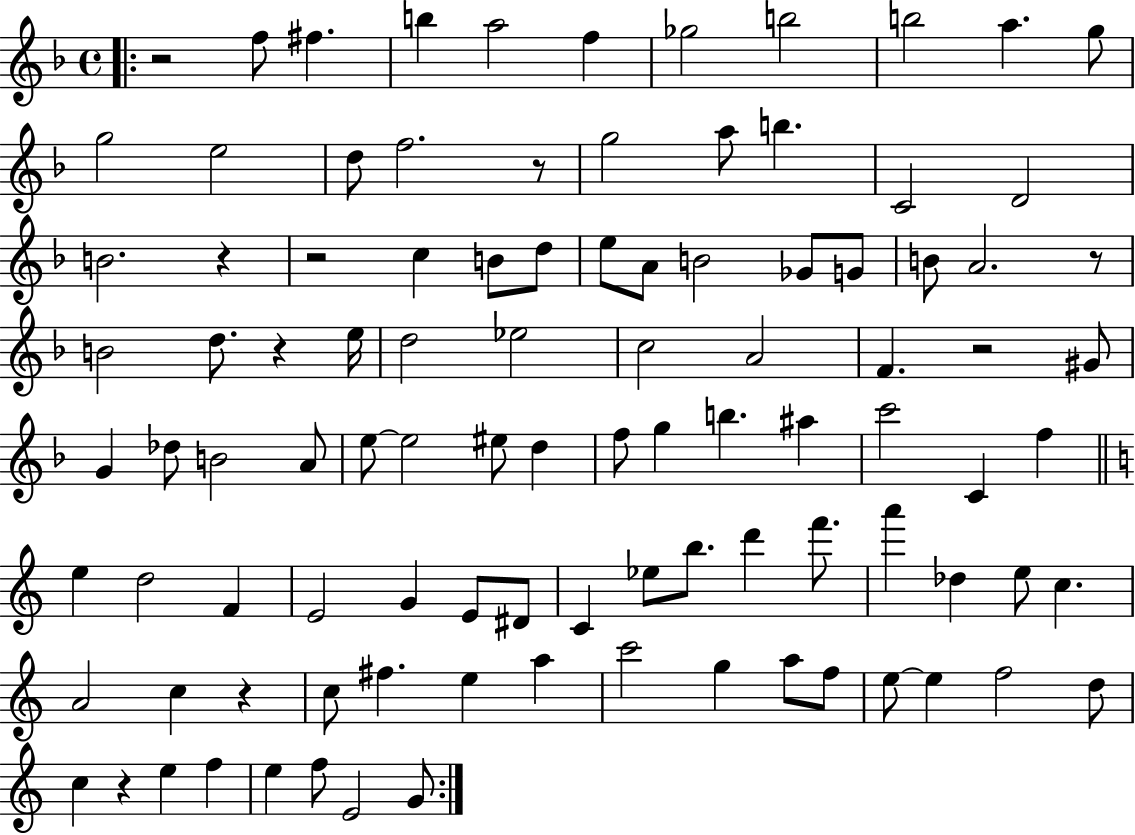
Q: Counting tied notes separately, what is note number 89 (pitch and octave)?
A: F5